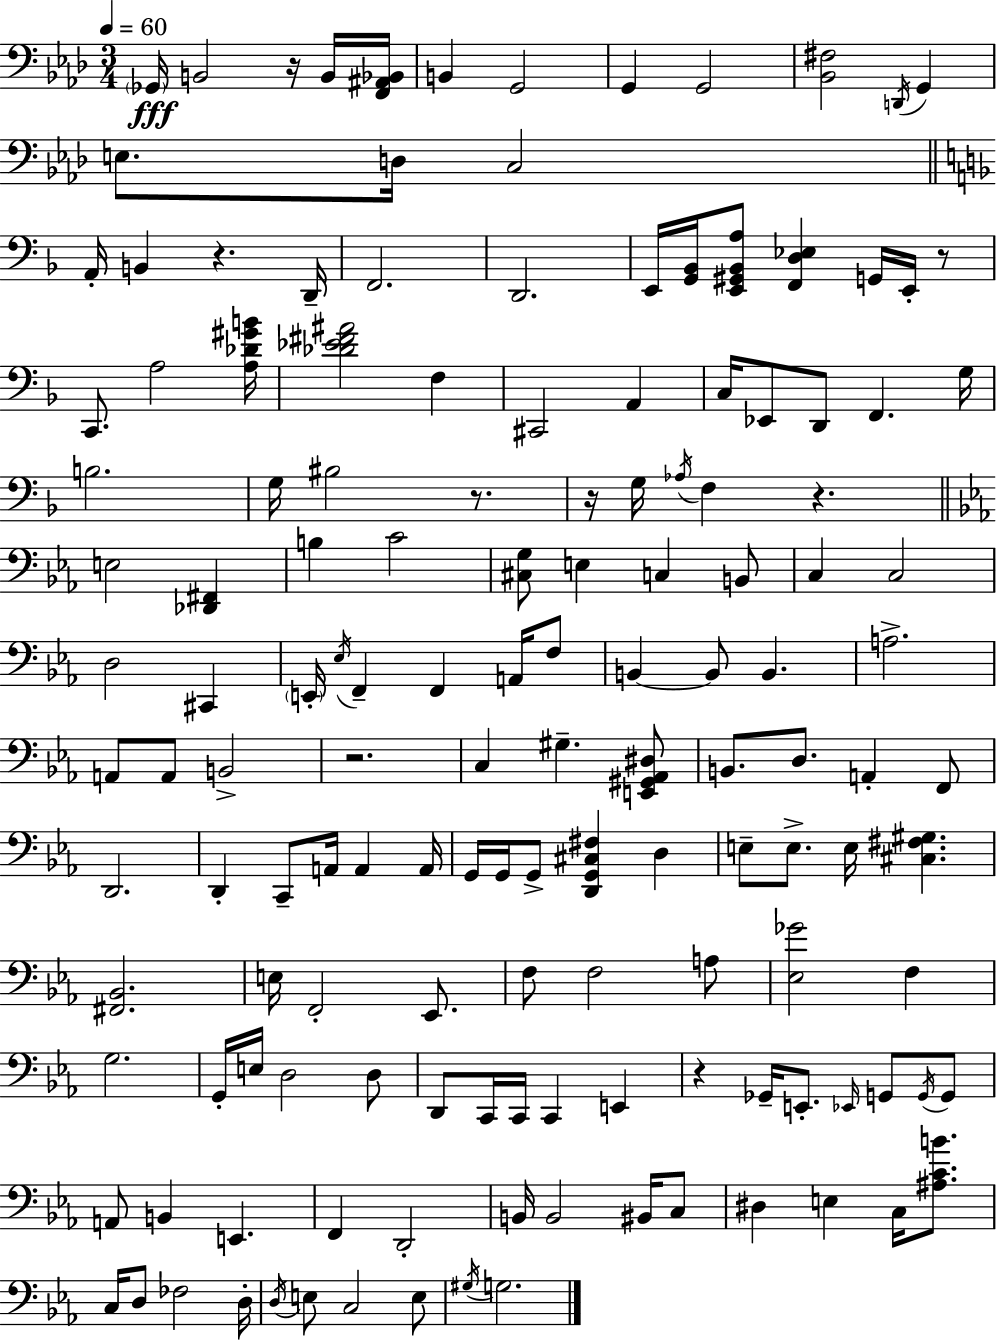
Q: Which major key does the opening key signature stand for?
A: Ab major